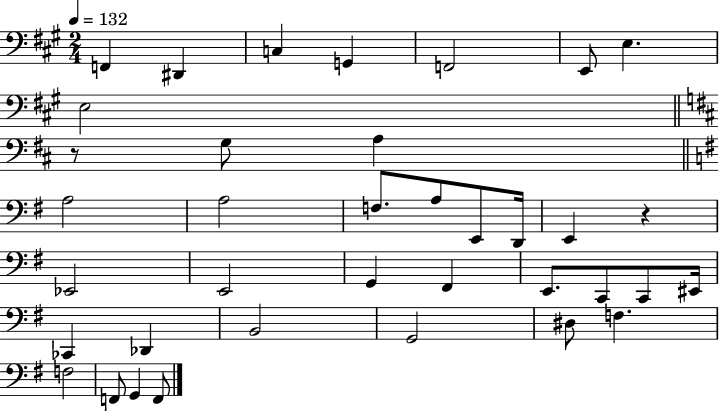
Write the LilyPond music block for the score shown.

{
  \clef bass
  \numericTimeSignature
  \time 2/4
  \key a \major
  \tempo 4 = 132
  f,4 dis,4 | c4 g,4 | f,2 | e,8 e4. | \break e2 | \bar "||" \break \key b \minor r8 g8 a4 | \bar "||" \break \key e \minor a2 | a2 | f8. a8 e,8 d,16 | e,4 r4 | \break ees,2 | e,2 | g,4 fis,4 | e,8. c,8 c,8 eis,16 | \break ces,4 des,4 | b,2 | g,2 | dis8 f4. | \break f2 | f,8 g,4 f,8 | \bar "|."
}